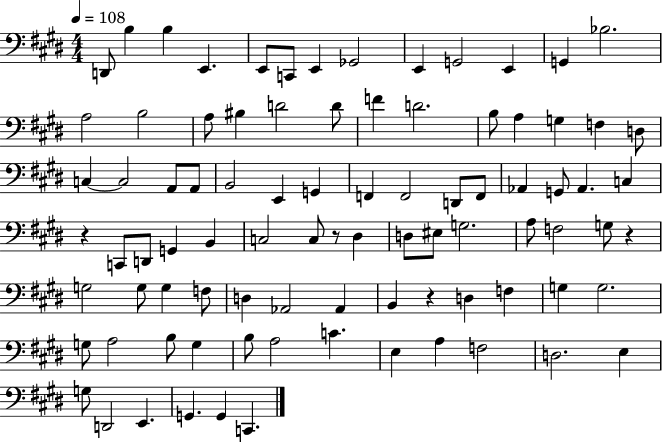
{
  \clef bass
  \numericTimeSignature
  \time 4/4
  \key e \major
  \tempo 4 = 108
  d,8 b4 b4 e,4. | e,8 c,8 e,4 ges,2 | e,4 g,2 e,4 | g,4 bes2. | \break a2 b2 | a8 bis4 d'2 d'8 | f'4 d'2. | b8 a4 g4 f4 d8 | \break c4~ c2 a,8 a,8 | b,2 e,4 g,4 | f,4 f,2 d,8 f,8 | aes,4 g,8 aes,4. c4 | \break r4 c,8 d,8 g,4 b,4 | c2 c8 r8 dis4 | d8 eis8 g2. | a8 f2 g8 r4 | \break g2 g8 g4 f8 | d4 aes,2 aes,4 | b,4 r4 d4 f4 | g4 g2. | \break g8 a2 b8 g4 | b8 a2 c'4. | e4 a4 f2 | d2. e4 | \break g8 d,2 e,4. | g,4. g,4 c,4. | \bar "|."
}